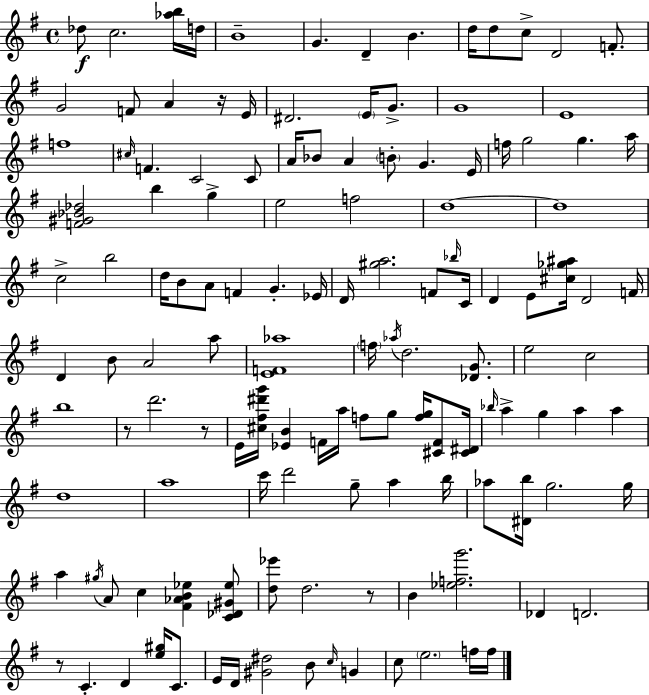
{
  \clef treble
  \time 4/4
  \defaultTimeSignature
  \key g \major
  des''8\f c''2. <aes'' b''>16 d''16 | b'1-- | g'4. d'4-- b'4. | d''16 d''8 c''8-> d'2 f'8.-. | \break g'2 f'8 a'4 r16 e'16 | dis'2. \parenthesize e'16 g'8.-> | g'1 | e'1 | \break f''1 | \grace { cis''16 } f'4. c'2 c'8 | a'16 bes'8 a'4 \parenthesize b'8-. g'4. e'16 | f''16 g''2 g''4. a''16 | \break <f' gis' bes' des''>2 b''4 g''4-> | e''2 f''2 | d''1~ | d''1 | \break c''2-> b''2 | d''16 b'8 a'8 f'4 g'4.-. ees'16 | d'16 <gis'' a''>2. f'8 \grace { bes''16 } c'16 | d'4 e'8 <cis'' ges'' ais''>16 d'2 f'16 | \break d'4 b'8 a'2 a''8 | <e' f' aes''>1 | \parenthesize f''16 \acciaccatura { aes''16 } d''2. <des' g'>8. | e''2 c''2 | \break b''1 | r8 d'''2. r8 | e'16 <cis'' fis'' dis''' g'''>16 <ees' b'>4 f'16 a''16 f''8 g''8 <f'' g''>16 <cis' f'>8 <cis' dis'>16 | \grace { bes''16 } a''4-> g''4 a''4 a''4 | \break d''1 | a''1 | c'''16 d'''2 g''8-- a''4 b''16 | aes''8 <dis' b''>16 g''2. g''16 | \break a''4 \acciaccatura { gis''16 } a'8 c''4 <fis' aes' b' ees''>4 <c' des' gis' ees''>8 | <d'' ees'''>8 d''2. r8 | b'4 <ees'' f'' g'''>2. | des'4 d'2. | \break r8 c'4.-. d'4 <e'' gis''>16 c'8. | e'16 d'16 <gis' dis''>2 b'8 \grace { c''16 } g'4 | c''8 \parenthesize e''2. f''16 f''16 | \bar "|."
}